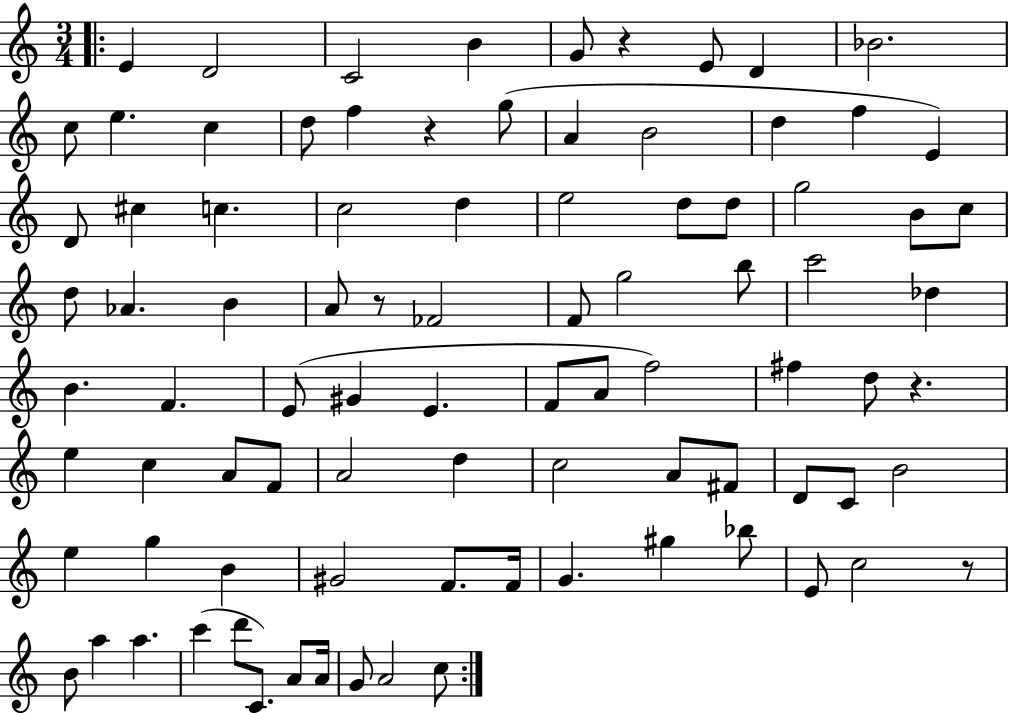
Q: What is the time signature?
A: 3/4